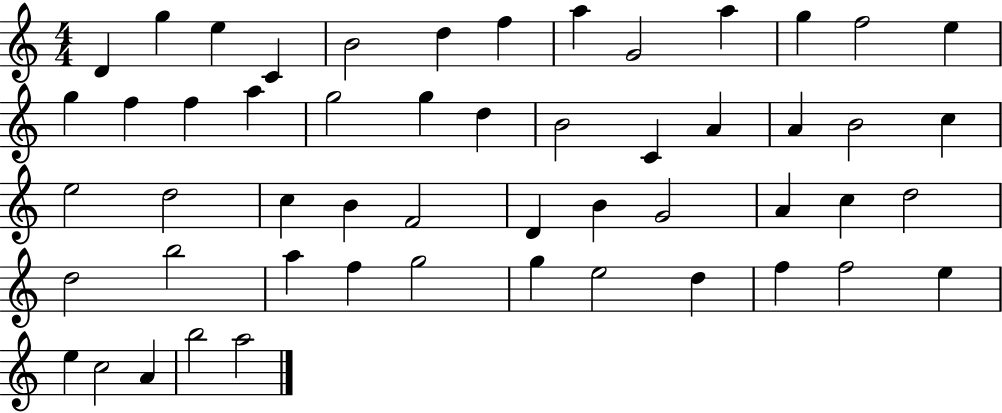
D4/q G5/q E5/q C4/q B4/h D5/q F5/q A5/q G4/h A5/q G5/q F5/h E5/q G5/q F5/q F5/q A5/q G5/h G5/q D5/q B4/h C4/q A4/q A4/q B4/h C5/q E5/h D5/h C5/q B4/q F4/h D4/q B4/q G4/h A4/q C5/q D5/h D5/h B5/h A5/q F5/q G5/h G5/q E5/h D5/q F5/q F5/h E5/q E5/q C5/h A4/q B5/h A5/h